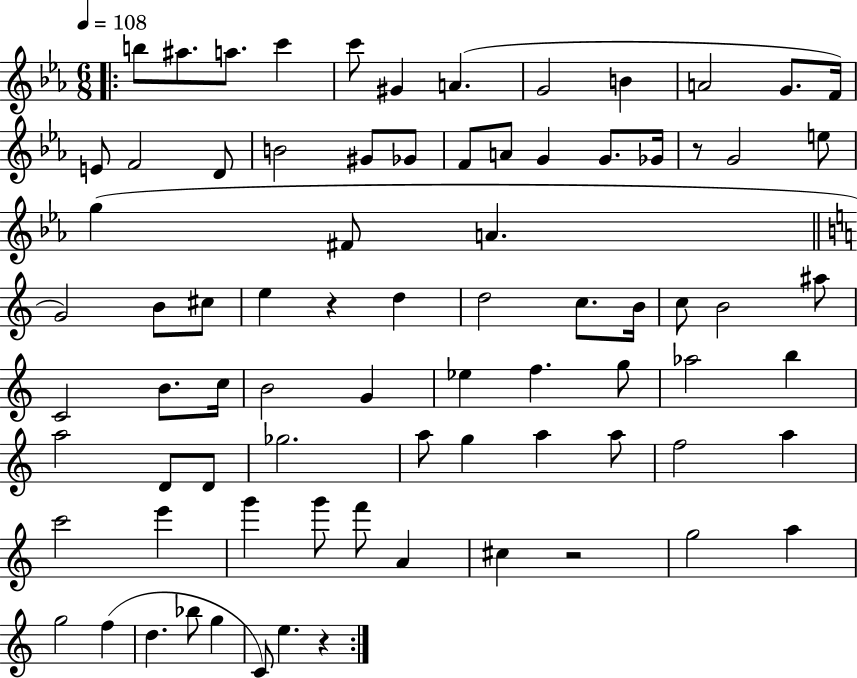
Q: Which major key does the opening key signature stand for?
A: Eb major